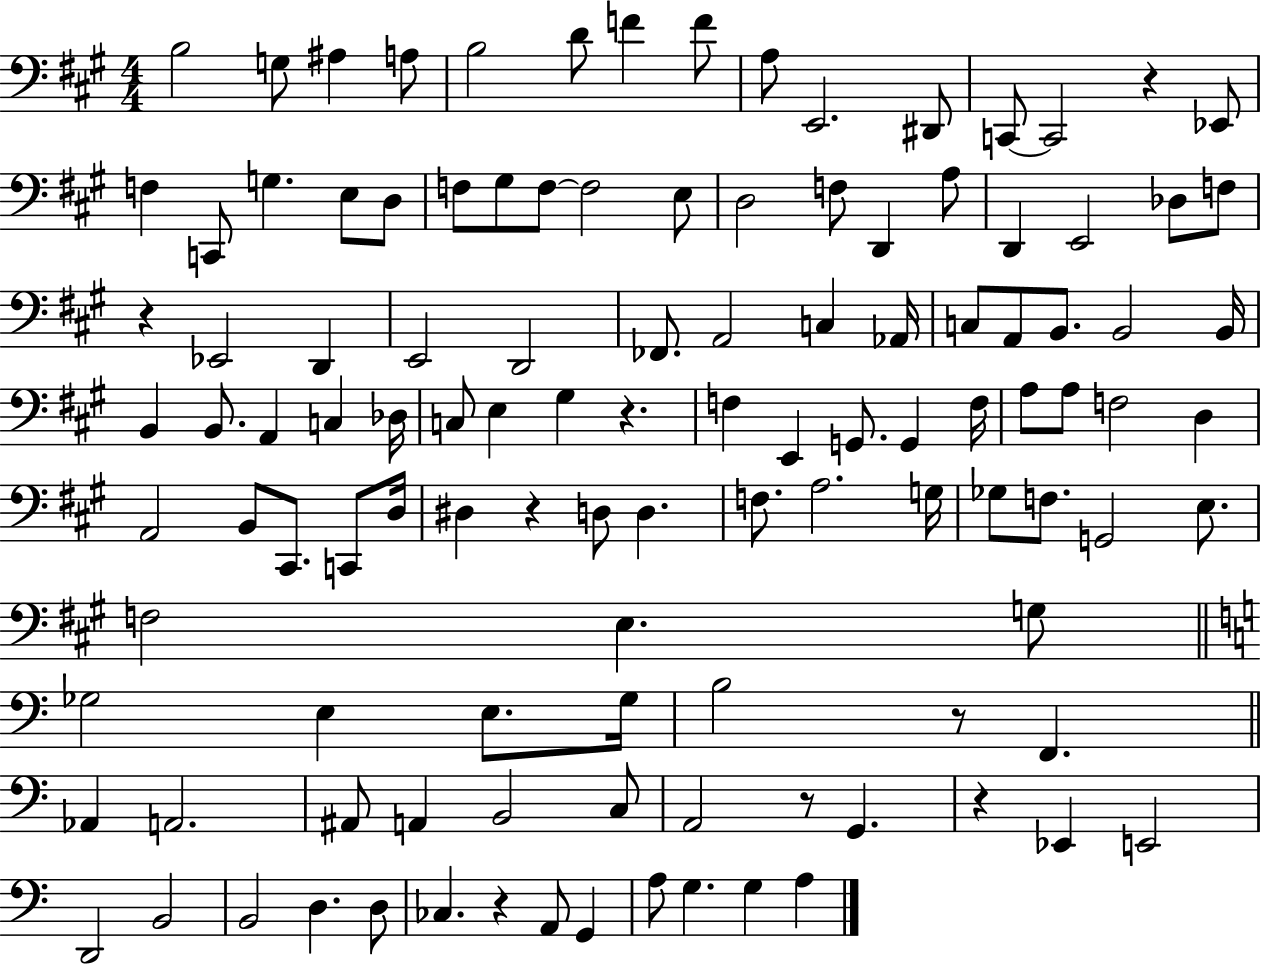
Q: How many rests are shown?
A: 8